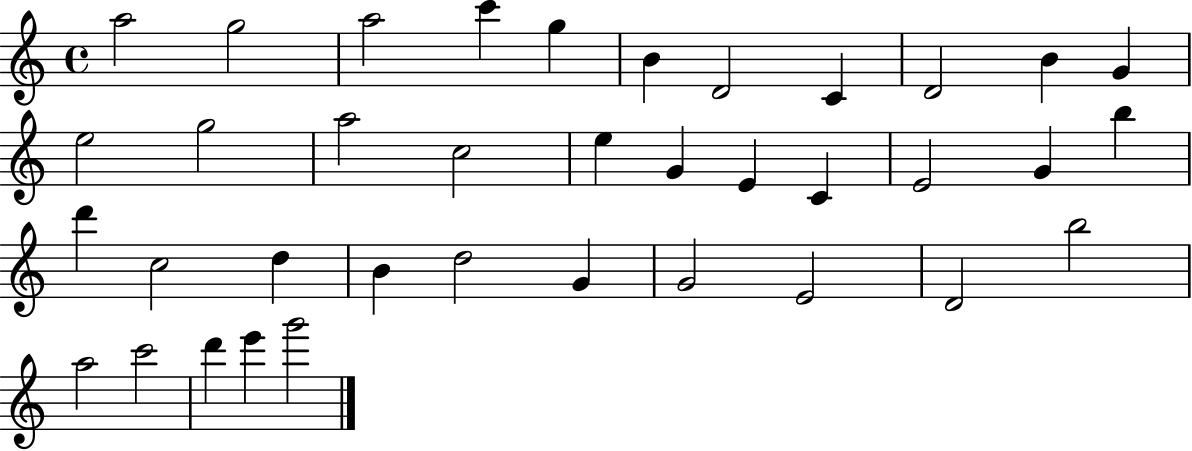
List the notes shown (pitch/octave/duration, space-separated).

A5/h G5/h A5/h C6/q G5/q B4/q D4/h C4/q D4/h B4/q G4/q E5/h G5/h A5/h C5/h E5/q G4/q E4/q C4/q E4/h G4/q B5/q D6/q C5/h D5/q B4/q D5/h G4/q G4/h E4/h D4/h B5/h A5/h C6/h D6/q E6/q G6/h